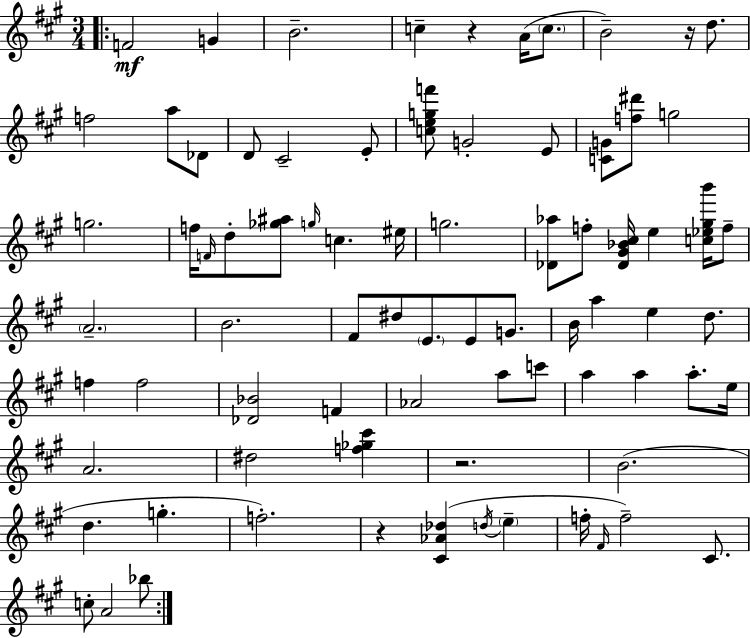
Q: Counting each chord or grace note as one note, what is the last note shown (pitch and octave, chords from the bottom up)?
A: Bb5